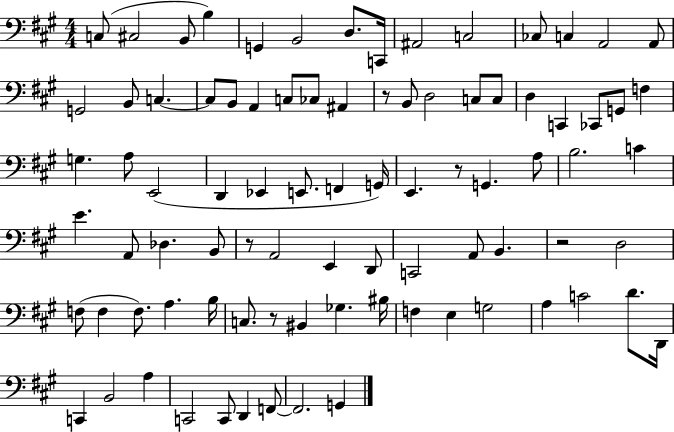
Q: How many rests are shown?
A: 5